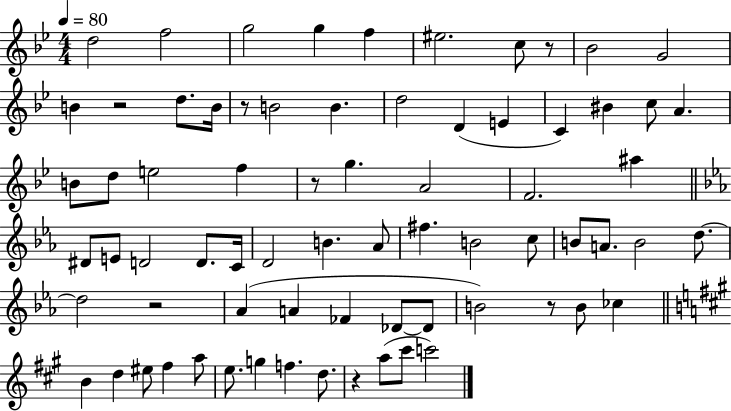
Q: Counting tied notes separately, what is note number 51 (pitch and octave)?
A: B4